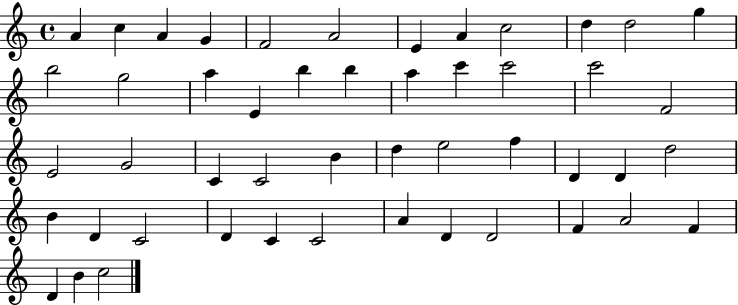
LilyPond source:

{
  \clef treble
  \time 4/4
  \defaultTimeSignature
  \key c \major
  a'4 c''4 a'4 g'4 | f'2 a'2 | e'4 a'4 c''2 | d''4 d''2 g''4 | \break b''2 g''2 | a''4 e'4 b''4 b''4 | a''4 c'''4 c'''2 | c'''2 f'2 | \break e'2 g'2 | c'4 c'2 b'4 | d''4 e''2 f''4 | d'4 d'4 d''2 | \break b'4 d'4 c'2 | d'4 c'4 c'2 | a'4 d'4 d'2 | f'4 a'2 f'4 | \break d'4 b'4 c''2 | \bar "|."
}